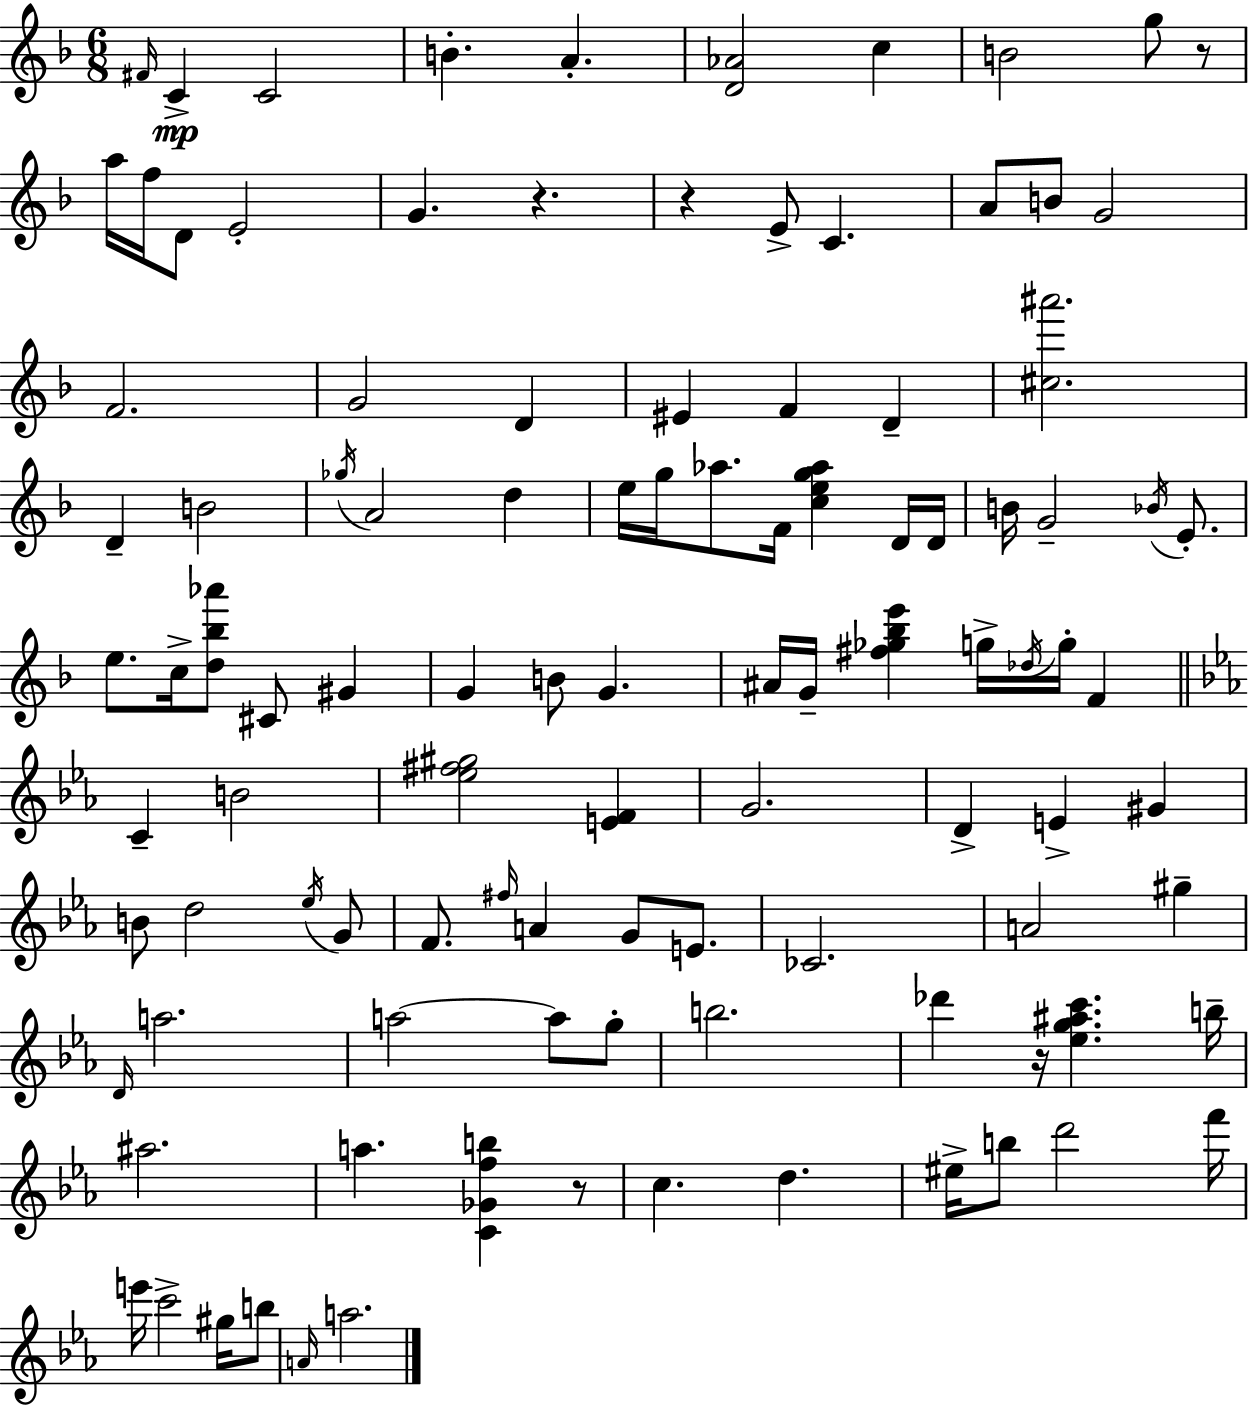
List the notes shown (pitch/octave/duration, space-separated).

{F#4/s} C4/q C4/h B4/q. A4/q. [D4,Ab4]/h C5/q B4/h G5/e R/e A5/s F5/s D4/e E4/h G4/q. R/q. R/q E4/e C4/q. A4/e B4/e G4/h F4/h. G4/h D4/q E#4/q F4/q D4/q [C#5,A#6]/h. D4/q B4/h {Gb5/s} A4/h D5/q E5/s G5/s Ab5/e. F4/s [C5,E5,G5,Ab5]/q D4/s D4/s B4/s G4/h {Bb4/s} E4/e. E5/e. C5/s [D5,Bb5,Ab6]/e C#4/e G#4/q G4/q B4/e G4/q. A#4/s G4/s [F#5,Gb5,Bb5,E6]/q G5/s {Db5/s} G5/s F4/q C4/q B4/h [Eb5,F#5,G#5]/h [E4,F4]/q G4/h. D4/q E4/q G#4/q B4/e D5/h {Eb5/s} G4/e F4/e. {F#5/s} A4/q G4/e E4/e. Cb4/h. A4/h G#5/q {D4/s} A5/h. A5/h A5/e G5/e B5/h. Db6/q R/s [Eb5,G5,A#5,C6]/q. B5/s A#5/h. A5/q. [C4,Gb4,F5,B5]/q R/e C5/q. D5/q. E#5/s B5/e D6/h F6/s E6/s C6/h G#5/s B5/e {A4/s} A5/h.